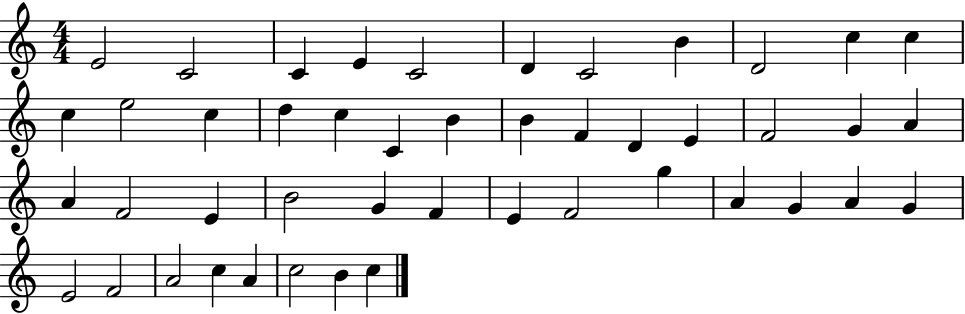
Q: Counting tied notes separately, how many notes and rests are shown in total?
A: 46